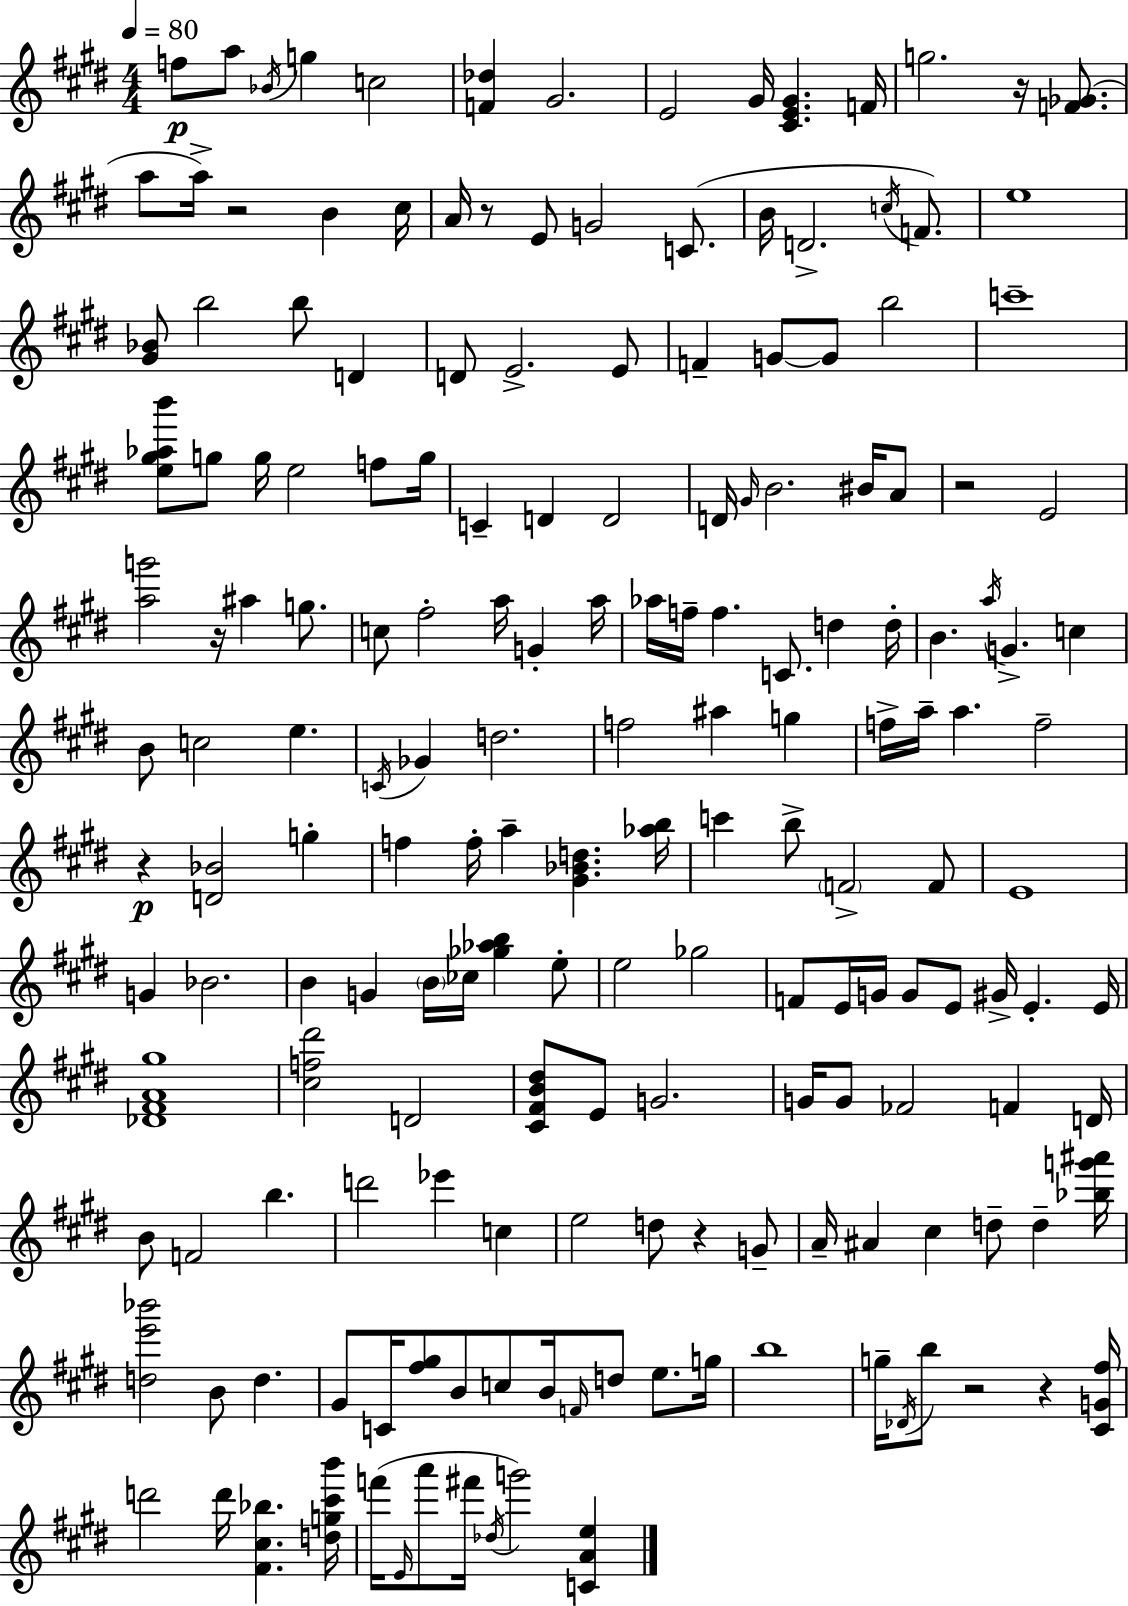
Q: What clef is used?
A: treble